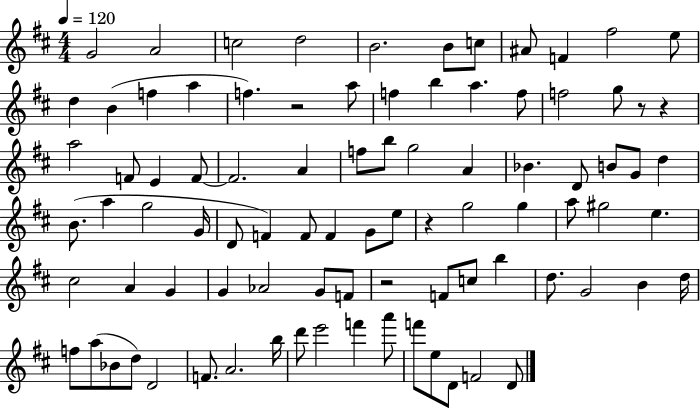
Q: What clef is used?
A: treble